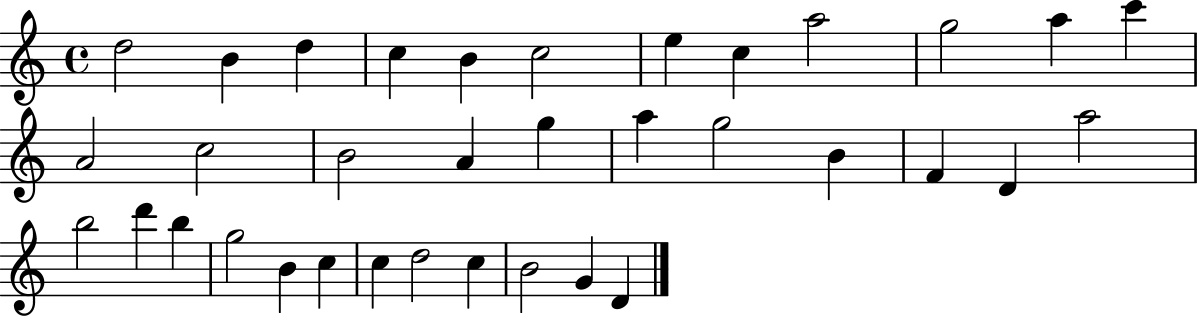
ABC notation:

X:1
T:
M:C
L:1/8
K:C
d4 B2 d2 | c2 B2 c4 | e2 c2 a4 | g4 a2 c'2 |
A4 c4 | B4 A2 g2 | a2 g4 B2 | F2 D2 a4 |
b4 d'2 b2 | g4 B2 c2 | c2 d4 c2 | B4 G2 D2 |]